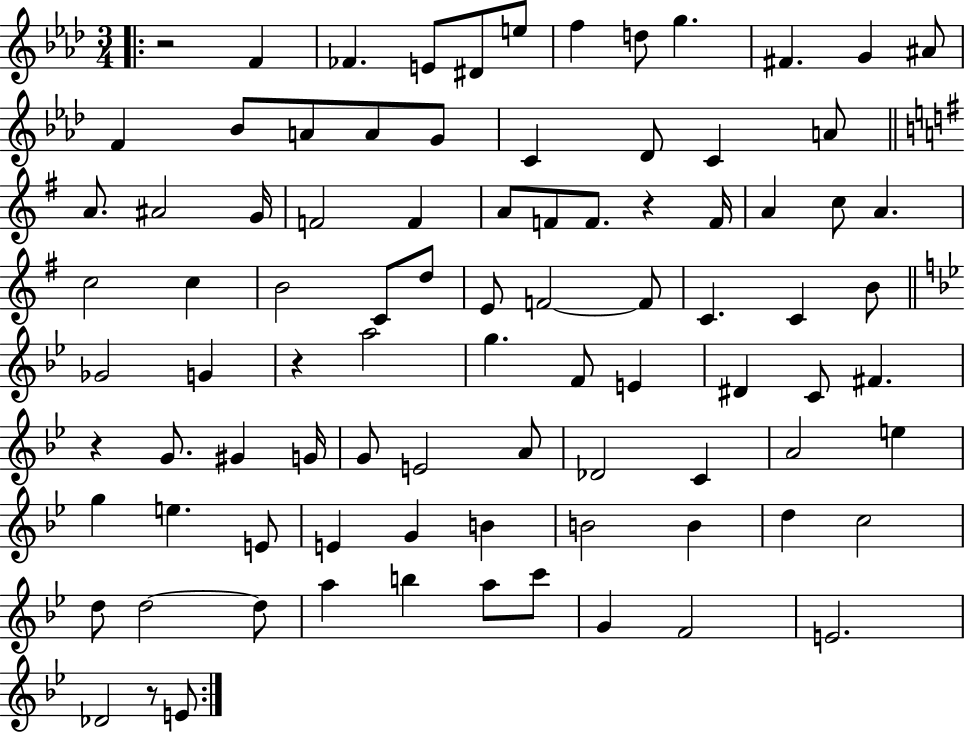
R/h F4/q Fb4/q. E4/e D#4/e E5/e F5/q D5/e G5/q. F#4/q. G4/q A#4/e F4/q Bb4/e A4/e A4/e G4/e C4/q Db4/e C4/q A4/e A4/e. A#4/h G4/s F4/h F4/q A4/e F4/e F4/e. R/q F4/s A4/q C5/e A4/q. C5/h C5/q B4/h C4/e D5/e E4/e F4/h F4/e C4/q. C4/q B4/e Gb4/h G4/q R/q A5/h G5/q. F4/e E4/q D#4/q C4/e F#4/q. R/q G4/e. G#4/q G4/s G4/e E4/h A4/e Db4/h C4/q A4/h E5/q G5/q E5/q. E4/e E4/q G4/q B4/q B4/h B4/q D5/q C5/h D5/e D5/h D5/e A5/q B5/q A5/e C6/e G4/q F4/h E4/h. Db4/h R/e E4/e